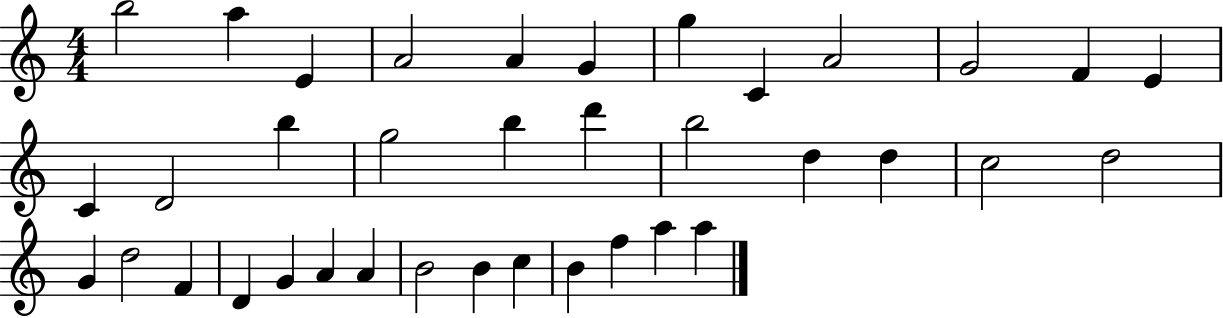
B5/h A5/q E4/q A4/h A4/q G4/q G5/q C4/q A4/h G4/h F4/q E4/q C4/q D4/h B5/q G5/h B5/q D6/q B5/h D5/q D5/q C5/h D5/h G4/q D5/h F4/q D4/q G4/q A4/q A4/q B4/h B4/q C5/q B4/q F5/q A5/q A5/q